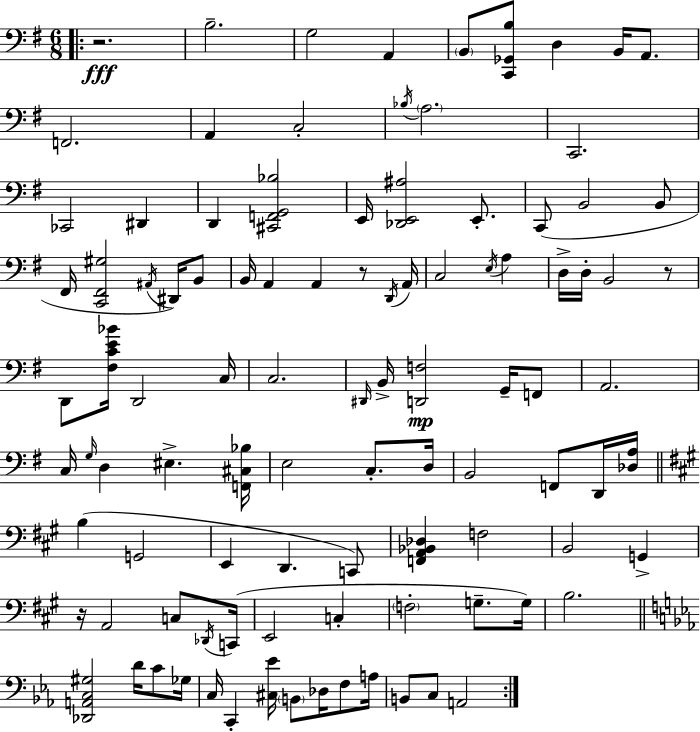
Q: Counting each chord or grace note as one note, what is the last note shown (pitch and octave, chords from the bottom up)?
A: A2